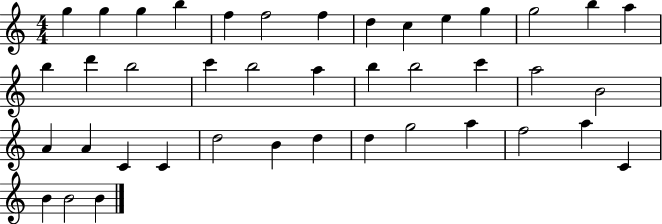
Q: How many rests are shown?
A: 0